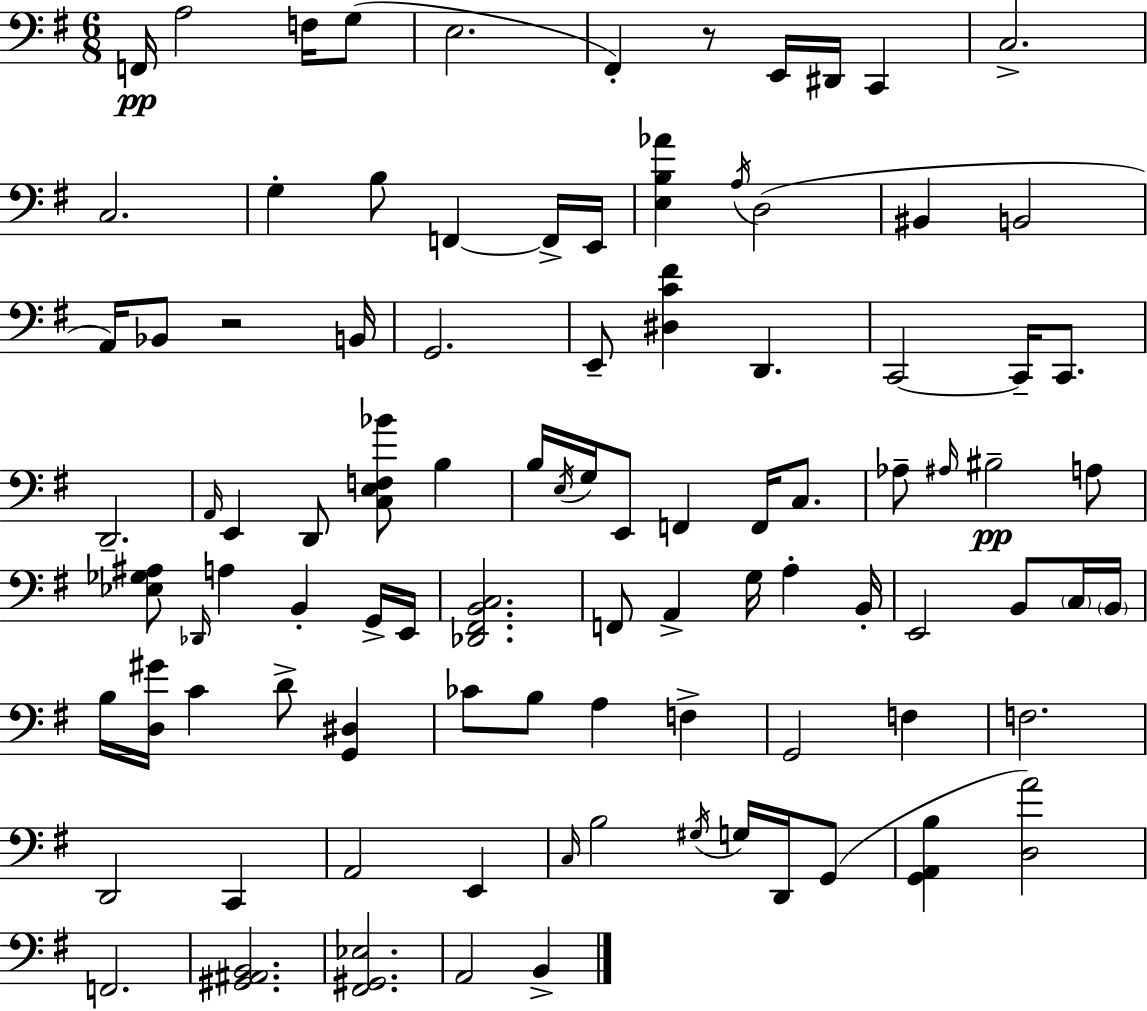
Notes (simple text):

F2/s A3/h F3/s G3/e E3/h. F#2/q R/e E2/s D#2/s C2/q C3/h. C3/h. G3/q B3/e F2/q F2/s E2/s [E3,B3,Ab4]/q {A3/s} D3/h B#2/q B2/h A2/s Bb2/e R/h B2/s G2/h. E2/e [D#3,C4,F#4]/q D2/q. C2/h C2/s C2/e. D2/h. {A2/s} E2/q D2/e [C3,E3,F3,Bb4]/e B3/q B3/s {E3/s} G3/s E2/e F2/q F2/s C3/e. Ab3/e {A#3/s} B#3/h A3/e [Eb3,Gb3,A#3]/e {Db2/s} A3/q B2/q G2/s E2/s [Db2,F#2,B2,C3]/h. F2/e A2/q G3/s A3/q B2/s E2/h B2/e C3/s B2/s B3/s [D3,G#4]/s C4/q D4/e [G2,D#3]/q Cb4/e B3/e A3/q F3/q G2/h F3/q F3/h. D2/h C2/q A2/h E2/q {C3/s} B3/h {G#3/s} G3/s D2/s G2/e [G2,A2,B3]/q [D3,A4]/h F2/h. [G#2,A#2,B2]/h. [F#2,G#2,Eb3]/h. A2/h B2/q